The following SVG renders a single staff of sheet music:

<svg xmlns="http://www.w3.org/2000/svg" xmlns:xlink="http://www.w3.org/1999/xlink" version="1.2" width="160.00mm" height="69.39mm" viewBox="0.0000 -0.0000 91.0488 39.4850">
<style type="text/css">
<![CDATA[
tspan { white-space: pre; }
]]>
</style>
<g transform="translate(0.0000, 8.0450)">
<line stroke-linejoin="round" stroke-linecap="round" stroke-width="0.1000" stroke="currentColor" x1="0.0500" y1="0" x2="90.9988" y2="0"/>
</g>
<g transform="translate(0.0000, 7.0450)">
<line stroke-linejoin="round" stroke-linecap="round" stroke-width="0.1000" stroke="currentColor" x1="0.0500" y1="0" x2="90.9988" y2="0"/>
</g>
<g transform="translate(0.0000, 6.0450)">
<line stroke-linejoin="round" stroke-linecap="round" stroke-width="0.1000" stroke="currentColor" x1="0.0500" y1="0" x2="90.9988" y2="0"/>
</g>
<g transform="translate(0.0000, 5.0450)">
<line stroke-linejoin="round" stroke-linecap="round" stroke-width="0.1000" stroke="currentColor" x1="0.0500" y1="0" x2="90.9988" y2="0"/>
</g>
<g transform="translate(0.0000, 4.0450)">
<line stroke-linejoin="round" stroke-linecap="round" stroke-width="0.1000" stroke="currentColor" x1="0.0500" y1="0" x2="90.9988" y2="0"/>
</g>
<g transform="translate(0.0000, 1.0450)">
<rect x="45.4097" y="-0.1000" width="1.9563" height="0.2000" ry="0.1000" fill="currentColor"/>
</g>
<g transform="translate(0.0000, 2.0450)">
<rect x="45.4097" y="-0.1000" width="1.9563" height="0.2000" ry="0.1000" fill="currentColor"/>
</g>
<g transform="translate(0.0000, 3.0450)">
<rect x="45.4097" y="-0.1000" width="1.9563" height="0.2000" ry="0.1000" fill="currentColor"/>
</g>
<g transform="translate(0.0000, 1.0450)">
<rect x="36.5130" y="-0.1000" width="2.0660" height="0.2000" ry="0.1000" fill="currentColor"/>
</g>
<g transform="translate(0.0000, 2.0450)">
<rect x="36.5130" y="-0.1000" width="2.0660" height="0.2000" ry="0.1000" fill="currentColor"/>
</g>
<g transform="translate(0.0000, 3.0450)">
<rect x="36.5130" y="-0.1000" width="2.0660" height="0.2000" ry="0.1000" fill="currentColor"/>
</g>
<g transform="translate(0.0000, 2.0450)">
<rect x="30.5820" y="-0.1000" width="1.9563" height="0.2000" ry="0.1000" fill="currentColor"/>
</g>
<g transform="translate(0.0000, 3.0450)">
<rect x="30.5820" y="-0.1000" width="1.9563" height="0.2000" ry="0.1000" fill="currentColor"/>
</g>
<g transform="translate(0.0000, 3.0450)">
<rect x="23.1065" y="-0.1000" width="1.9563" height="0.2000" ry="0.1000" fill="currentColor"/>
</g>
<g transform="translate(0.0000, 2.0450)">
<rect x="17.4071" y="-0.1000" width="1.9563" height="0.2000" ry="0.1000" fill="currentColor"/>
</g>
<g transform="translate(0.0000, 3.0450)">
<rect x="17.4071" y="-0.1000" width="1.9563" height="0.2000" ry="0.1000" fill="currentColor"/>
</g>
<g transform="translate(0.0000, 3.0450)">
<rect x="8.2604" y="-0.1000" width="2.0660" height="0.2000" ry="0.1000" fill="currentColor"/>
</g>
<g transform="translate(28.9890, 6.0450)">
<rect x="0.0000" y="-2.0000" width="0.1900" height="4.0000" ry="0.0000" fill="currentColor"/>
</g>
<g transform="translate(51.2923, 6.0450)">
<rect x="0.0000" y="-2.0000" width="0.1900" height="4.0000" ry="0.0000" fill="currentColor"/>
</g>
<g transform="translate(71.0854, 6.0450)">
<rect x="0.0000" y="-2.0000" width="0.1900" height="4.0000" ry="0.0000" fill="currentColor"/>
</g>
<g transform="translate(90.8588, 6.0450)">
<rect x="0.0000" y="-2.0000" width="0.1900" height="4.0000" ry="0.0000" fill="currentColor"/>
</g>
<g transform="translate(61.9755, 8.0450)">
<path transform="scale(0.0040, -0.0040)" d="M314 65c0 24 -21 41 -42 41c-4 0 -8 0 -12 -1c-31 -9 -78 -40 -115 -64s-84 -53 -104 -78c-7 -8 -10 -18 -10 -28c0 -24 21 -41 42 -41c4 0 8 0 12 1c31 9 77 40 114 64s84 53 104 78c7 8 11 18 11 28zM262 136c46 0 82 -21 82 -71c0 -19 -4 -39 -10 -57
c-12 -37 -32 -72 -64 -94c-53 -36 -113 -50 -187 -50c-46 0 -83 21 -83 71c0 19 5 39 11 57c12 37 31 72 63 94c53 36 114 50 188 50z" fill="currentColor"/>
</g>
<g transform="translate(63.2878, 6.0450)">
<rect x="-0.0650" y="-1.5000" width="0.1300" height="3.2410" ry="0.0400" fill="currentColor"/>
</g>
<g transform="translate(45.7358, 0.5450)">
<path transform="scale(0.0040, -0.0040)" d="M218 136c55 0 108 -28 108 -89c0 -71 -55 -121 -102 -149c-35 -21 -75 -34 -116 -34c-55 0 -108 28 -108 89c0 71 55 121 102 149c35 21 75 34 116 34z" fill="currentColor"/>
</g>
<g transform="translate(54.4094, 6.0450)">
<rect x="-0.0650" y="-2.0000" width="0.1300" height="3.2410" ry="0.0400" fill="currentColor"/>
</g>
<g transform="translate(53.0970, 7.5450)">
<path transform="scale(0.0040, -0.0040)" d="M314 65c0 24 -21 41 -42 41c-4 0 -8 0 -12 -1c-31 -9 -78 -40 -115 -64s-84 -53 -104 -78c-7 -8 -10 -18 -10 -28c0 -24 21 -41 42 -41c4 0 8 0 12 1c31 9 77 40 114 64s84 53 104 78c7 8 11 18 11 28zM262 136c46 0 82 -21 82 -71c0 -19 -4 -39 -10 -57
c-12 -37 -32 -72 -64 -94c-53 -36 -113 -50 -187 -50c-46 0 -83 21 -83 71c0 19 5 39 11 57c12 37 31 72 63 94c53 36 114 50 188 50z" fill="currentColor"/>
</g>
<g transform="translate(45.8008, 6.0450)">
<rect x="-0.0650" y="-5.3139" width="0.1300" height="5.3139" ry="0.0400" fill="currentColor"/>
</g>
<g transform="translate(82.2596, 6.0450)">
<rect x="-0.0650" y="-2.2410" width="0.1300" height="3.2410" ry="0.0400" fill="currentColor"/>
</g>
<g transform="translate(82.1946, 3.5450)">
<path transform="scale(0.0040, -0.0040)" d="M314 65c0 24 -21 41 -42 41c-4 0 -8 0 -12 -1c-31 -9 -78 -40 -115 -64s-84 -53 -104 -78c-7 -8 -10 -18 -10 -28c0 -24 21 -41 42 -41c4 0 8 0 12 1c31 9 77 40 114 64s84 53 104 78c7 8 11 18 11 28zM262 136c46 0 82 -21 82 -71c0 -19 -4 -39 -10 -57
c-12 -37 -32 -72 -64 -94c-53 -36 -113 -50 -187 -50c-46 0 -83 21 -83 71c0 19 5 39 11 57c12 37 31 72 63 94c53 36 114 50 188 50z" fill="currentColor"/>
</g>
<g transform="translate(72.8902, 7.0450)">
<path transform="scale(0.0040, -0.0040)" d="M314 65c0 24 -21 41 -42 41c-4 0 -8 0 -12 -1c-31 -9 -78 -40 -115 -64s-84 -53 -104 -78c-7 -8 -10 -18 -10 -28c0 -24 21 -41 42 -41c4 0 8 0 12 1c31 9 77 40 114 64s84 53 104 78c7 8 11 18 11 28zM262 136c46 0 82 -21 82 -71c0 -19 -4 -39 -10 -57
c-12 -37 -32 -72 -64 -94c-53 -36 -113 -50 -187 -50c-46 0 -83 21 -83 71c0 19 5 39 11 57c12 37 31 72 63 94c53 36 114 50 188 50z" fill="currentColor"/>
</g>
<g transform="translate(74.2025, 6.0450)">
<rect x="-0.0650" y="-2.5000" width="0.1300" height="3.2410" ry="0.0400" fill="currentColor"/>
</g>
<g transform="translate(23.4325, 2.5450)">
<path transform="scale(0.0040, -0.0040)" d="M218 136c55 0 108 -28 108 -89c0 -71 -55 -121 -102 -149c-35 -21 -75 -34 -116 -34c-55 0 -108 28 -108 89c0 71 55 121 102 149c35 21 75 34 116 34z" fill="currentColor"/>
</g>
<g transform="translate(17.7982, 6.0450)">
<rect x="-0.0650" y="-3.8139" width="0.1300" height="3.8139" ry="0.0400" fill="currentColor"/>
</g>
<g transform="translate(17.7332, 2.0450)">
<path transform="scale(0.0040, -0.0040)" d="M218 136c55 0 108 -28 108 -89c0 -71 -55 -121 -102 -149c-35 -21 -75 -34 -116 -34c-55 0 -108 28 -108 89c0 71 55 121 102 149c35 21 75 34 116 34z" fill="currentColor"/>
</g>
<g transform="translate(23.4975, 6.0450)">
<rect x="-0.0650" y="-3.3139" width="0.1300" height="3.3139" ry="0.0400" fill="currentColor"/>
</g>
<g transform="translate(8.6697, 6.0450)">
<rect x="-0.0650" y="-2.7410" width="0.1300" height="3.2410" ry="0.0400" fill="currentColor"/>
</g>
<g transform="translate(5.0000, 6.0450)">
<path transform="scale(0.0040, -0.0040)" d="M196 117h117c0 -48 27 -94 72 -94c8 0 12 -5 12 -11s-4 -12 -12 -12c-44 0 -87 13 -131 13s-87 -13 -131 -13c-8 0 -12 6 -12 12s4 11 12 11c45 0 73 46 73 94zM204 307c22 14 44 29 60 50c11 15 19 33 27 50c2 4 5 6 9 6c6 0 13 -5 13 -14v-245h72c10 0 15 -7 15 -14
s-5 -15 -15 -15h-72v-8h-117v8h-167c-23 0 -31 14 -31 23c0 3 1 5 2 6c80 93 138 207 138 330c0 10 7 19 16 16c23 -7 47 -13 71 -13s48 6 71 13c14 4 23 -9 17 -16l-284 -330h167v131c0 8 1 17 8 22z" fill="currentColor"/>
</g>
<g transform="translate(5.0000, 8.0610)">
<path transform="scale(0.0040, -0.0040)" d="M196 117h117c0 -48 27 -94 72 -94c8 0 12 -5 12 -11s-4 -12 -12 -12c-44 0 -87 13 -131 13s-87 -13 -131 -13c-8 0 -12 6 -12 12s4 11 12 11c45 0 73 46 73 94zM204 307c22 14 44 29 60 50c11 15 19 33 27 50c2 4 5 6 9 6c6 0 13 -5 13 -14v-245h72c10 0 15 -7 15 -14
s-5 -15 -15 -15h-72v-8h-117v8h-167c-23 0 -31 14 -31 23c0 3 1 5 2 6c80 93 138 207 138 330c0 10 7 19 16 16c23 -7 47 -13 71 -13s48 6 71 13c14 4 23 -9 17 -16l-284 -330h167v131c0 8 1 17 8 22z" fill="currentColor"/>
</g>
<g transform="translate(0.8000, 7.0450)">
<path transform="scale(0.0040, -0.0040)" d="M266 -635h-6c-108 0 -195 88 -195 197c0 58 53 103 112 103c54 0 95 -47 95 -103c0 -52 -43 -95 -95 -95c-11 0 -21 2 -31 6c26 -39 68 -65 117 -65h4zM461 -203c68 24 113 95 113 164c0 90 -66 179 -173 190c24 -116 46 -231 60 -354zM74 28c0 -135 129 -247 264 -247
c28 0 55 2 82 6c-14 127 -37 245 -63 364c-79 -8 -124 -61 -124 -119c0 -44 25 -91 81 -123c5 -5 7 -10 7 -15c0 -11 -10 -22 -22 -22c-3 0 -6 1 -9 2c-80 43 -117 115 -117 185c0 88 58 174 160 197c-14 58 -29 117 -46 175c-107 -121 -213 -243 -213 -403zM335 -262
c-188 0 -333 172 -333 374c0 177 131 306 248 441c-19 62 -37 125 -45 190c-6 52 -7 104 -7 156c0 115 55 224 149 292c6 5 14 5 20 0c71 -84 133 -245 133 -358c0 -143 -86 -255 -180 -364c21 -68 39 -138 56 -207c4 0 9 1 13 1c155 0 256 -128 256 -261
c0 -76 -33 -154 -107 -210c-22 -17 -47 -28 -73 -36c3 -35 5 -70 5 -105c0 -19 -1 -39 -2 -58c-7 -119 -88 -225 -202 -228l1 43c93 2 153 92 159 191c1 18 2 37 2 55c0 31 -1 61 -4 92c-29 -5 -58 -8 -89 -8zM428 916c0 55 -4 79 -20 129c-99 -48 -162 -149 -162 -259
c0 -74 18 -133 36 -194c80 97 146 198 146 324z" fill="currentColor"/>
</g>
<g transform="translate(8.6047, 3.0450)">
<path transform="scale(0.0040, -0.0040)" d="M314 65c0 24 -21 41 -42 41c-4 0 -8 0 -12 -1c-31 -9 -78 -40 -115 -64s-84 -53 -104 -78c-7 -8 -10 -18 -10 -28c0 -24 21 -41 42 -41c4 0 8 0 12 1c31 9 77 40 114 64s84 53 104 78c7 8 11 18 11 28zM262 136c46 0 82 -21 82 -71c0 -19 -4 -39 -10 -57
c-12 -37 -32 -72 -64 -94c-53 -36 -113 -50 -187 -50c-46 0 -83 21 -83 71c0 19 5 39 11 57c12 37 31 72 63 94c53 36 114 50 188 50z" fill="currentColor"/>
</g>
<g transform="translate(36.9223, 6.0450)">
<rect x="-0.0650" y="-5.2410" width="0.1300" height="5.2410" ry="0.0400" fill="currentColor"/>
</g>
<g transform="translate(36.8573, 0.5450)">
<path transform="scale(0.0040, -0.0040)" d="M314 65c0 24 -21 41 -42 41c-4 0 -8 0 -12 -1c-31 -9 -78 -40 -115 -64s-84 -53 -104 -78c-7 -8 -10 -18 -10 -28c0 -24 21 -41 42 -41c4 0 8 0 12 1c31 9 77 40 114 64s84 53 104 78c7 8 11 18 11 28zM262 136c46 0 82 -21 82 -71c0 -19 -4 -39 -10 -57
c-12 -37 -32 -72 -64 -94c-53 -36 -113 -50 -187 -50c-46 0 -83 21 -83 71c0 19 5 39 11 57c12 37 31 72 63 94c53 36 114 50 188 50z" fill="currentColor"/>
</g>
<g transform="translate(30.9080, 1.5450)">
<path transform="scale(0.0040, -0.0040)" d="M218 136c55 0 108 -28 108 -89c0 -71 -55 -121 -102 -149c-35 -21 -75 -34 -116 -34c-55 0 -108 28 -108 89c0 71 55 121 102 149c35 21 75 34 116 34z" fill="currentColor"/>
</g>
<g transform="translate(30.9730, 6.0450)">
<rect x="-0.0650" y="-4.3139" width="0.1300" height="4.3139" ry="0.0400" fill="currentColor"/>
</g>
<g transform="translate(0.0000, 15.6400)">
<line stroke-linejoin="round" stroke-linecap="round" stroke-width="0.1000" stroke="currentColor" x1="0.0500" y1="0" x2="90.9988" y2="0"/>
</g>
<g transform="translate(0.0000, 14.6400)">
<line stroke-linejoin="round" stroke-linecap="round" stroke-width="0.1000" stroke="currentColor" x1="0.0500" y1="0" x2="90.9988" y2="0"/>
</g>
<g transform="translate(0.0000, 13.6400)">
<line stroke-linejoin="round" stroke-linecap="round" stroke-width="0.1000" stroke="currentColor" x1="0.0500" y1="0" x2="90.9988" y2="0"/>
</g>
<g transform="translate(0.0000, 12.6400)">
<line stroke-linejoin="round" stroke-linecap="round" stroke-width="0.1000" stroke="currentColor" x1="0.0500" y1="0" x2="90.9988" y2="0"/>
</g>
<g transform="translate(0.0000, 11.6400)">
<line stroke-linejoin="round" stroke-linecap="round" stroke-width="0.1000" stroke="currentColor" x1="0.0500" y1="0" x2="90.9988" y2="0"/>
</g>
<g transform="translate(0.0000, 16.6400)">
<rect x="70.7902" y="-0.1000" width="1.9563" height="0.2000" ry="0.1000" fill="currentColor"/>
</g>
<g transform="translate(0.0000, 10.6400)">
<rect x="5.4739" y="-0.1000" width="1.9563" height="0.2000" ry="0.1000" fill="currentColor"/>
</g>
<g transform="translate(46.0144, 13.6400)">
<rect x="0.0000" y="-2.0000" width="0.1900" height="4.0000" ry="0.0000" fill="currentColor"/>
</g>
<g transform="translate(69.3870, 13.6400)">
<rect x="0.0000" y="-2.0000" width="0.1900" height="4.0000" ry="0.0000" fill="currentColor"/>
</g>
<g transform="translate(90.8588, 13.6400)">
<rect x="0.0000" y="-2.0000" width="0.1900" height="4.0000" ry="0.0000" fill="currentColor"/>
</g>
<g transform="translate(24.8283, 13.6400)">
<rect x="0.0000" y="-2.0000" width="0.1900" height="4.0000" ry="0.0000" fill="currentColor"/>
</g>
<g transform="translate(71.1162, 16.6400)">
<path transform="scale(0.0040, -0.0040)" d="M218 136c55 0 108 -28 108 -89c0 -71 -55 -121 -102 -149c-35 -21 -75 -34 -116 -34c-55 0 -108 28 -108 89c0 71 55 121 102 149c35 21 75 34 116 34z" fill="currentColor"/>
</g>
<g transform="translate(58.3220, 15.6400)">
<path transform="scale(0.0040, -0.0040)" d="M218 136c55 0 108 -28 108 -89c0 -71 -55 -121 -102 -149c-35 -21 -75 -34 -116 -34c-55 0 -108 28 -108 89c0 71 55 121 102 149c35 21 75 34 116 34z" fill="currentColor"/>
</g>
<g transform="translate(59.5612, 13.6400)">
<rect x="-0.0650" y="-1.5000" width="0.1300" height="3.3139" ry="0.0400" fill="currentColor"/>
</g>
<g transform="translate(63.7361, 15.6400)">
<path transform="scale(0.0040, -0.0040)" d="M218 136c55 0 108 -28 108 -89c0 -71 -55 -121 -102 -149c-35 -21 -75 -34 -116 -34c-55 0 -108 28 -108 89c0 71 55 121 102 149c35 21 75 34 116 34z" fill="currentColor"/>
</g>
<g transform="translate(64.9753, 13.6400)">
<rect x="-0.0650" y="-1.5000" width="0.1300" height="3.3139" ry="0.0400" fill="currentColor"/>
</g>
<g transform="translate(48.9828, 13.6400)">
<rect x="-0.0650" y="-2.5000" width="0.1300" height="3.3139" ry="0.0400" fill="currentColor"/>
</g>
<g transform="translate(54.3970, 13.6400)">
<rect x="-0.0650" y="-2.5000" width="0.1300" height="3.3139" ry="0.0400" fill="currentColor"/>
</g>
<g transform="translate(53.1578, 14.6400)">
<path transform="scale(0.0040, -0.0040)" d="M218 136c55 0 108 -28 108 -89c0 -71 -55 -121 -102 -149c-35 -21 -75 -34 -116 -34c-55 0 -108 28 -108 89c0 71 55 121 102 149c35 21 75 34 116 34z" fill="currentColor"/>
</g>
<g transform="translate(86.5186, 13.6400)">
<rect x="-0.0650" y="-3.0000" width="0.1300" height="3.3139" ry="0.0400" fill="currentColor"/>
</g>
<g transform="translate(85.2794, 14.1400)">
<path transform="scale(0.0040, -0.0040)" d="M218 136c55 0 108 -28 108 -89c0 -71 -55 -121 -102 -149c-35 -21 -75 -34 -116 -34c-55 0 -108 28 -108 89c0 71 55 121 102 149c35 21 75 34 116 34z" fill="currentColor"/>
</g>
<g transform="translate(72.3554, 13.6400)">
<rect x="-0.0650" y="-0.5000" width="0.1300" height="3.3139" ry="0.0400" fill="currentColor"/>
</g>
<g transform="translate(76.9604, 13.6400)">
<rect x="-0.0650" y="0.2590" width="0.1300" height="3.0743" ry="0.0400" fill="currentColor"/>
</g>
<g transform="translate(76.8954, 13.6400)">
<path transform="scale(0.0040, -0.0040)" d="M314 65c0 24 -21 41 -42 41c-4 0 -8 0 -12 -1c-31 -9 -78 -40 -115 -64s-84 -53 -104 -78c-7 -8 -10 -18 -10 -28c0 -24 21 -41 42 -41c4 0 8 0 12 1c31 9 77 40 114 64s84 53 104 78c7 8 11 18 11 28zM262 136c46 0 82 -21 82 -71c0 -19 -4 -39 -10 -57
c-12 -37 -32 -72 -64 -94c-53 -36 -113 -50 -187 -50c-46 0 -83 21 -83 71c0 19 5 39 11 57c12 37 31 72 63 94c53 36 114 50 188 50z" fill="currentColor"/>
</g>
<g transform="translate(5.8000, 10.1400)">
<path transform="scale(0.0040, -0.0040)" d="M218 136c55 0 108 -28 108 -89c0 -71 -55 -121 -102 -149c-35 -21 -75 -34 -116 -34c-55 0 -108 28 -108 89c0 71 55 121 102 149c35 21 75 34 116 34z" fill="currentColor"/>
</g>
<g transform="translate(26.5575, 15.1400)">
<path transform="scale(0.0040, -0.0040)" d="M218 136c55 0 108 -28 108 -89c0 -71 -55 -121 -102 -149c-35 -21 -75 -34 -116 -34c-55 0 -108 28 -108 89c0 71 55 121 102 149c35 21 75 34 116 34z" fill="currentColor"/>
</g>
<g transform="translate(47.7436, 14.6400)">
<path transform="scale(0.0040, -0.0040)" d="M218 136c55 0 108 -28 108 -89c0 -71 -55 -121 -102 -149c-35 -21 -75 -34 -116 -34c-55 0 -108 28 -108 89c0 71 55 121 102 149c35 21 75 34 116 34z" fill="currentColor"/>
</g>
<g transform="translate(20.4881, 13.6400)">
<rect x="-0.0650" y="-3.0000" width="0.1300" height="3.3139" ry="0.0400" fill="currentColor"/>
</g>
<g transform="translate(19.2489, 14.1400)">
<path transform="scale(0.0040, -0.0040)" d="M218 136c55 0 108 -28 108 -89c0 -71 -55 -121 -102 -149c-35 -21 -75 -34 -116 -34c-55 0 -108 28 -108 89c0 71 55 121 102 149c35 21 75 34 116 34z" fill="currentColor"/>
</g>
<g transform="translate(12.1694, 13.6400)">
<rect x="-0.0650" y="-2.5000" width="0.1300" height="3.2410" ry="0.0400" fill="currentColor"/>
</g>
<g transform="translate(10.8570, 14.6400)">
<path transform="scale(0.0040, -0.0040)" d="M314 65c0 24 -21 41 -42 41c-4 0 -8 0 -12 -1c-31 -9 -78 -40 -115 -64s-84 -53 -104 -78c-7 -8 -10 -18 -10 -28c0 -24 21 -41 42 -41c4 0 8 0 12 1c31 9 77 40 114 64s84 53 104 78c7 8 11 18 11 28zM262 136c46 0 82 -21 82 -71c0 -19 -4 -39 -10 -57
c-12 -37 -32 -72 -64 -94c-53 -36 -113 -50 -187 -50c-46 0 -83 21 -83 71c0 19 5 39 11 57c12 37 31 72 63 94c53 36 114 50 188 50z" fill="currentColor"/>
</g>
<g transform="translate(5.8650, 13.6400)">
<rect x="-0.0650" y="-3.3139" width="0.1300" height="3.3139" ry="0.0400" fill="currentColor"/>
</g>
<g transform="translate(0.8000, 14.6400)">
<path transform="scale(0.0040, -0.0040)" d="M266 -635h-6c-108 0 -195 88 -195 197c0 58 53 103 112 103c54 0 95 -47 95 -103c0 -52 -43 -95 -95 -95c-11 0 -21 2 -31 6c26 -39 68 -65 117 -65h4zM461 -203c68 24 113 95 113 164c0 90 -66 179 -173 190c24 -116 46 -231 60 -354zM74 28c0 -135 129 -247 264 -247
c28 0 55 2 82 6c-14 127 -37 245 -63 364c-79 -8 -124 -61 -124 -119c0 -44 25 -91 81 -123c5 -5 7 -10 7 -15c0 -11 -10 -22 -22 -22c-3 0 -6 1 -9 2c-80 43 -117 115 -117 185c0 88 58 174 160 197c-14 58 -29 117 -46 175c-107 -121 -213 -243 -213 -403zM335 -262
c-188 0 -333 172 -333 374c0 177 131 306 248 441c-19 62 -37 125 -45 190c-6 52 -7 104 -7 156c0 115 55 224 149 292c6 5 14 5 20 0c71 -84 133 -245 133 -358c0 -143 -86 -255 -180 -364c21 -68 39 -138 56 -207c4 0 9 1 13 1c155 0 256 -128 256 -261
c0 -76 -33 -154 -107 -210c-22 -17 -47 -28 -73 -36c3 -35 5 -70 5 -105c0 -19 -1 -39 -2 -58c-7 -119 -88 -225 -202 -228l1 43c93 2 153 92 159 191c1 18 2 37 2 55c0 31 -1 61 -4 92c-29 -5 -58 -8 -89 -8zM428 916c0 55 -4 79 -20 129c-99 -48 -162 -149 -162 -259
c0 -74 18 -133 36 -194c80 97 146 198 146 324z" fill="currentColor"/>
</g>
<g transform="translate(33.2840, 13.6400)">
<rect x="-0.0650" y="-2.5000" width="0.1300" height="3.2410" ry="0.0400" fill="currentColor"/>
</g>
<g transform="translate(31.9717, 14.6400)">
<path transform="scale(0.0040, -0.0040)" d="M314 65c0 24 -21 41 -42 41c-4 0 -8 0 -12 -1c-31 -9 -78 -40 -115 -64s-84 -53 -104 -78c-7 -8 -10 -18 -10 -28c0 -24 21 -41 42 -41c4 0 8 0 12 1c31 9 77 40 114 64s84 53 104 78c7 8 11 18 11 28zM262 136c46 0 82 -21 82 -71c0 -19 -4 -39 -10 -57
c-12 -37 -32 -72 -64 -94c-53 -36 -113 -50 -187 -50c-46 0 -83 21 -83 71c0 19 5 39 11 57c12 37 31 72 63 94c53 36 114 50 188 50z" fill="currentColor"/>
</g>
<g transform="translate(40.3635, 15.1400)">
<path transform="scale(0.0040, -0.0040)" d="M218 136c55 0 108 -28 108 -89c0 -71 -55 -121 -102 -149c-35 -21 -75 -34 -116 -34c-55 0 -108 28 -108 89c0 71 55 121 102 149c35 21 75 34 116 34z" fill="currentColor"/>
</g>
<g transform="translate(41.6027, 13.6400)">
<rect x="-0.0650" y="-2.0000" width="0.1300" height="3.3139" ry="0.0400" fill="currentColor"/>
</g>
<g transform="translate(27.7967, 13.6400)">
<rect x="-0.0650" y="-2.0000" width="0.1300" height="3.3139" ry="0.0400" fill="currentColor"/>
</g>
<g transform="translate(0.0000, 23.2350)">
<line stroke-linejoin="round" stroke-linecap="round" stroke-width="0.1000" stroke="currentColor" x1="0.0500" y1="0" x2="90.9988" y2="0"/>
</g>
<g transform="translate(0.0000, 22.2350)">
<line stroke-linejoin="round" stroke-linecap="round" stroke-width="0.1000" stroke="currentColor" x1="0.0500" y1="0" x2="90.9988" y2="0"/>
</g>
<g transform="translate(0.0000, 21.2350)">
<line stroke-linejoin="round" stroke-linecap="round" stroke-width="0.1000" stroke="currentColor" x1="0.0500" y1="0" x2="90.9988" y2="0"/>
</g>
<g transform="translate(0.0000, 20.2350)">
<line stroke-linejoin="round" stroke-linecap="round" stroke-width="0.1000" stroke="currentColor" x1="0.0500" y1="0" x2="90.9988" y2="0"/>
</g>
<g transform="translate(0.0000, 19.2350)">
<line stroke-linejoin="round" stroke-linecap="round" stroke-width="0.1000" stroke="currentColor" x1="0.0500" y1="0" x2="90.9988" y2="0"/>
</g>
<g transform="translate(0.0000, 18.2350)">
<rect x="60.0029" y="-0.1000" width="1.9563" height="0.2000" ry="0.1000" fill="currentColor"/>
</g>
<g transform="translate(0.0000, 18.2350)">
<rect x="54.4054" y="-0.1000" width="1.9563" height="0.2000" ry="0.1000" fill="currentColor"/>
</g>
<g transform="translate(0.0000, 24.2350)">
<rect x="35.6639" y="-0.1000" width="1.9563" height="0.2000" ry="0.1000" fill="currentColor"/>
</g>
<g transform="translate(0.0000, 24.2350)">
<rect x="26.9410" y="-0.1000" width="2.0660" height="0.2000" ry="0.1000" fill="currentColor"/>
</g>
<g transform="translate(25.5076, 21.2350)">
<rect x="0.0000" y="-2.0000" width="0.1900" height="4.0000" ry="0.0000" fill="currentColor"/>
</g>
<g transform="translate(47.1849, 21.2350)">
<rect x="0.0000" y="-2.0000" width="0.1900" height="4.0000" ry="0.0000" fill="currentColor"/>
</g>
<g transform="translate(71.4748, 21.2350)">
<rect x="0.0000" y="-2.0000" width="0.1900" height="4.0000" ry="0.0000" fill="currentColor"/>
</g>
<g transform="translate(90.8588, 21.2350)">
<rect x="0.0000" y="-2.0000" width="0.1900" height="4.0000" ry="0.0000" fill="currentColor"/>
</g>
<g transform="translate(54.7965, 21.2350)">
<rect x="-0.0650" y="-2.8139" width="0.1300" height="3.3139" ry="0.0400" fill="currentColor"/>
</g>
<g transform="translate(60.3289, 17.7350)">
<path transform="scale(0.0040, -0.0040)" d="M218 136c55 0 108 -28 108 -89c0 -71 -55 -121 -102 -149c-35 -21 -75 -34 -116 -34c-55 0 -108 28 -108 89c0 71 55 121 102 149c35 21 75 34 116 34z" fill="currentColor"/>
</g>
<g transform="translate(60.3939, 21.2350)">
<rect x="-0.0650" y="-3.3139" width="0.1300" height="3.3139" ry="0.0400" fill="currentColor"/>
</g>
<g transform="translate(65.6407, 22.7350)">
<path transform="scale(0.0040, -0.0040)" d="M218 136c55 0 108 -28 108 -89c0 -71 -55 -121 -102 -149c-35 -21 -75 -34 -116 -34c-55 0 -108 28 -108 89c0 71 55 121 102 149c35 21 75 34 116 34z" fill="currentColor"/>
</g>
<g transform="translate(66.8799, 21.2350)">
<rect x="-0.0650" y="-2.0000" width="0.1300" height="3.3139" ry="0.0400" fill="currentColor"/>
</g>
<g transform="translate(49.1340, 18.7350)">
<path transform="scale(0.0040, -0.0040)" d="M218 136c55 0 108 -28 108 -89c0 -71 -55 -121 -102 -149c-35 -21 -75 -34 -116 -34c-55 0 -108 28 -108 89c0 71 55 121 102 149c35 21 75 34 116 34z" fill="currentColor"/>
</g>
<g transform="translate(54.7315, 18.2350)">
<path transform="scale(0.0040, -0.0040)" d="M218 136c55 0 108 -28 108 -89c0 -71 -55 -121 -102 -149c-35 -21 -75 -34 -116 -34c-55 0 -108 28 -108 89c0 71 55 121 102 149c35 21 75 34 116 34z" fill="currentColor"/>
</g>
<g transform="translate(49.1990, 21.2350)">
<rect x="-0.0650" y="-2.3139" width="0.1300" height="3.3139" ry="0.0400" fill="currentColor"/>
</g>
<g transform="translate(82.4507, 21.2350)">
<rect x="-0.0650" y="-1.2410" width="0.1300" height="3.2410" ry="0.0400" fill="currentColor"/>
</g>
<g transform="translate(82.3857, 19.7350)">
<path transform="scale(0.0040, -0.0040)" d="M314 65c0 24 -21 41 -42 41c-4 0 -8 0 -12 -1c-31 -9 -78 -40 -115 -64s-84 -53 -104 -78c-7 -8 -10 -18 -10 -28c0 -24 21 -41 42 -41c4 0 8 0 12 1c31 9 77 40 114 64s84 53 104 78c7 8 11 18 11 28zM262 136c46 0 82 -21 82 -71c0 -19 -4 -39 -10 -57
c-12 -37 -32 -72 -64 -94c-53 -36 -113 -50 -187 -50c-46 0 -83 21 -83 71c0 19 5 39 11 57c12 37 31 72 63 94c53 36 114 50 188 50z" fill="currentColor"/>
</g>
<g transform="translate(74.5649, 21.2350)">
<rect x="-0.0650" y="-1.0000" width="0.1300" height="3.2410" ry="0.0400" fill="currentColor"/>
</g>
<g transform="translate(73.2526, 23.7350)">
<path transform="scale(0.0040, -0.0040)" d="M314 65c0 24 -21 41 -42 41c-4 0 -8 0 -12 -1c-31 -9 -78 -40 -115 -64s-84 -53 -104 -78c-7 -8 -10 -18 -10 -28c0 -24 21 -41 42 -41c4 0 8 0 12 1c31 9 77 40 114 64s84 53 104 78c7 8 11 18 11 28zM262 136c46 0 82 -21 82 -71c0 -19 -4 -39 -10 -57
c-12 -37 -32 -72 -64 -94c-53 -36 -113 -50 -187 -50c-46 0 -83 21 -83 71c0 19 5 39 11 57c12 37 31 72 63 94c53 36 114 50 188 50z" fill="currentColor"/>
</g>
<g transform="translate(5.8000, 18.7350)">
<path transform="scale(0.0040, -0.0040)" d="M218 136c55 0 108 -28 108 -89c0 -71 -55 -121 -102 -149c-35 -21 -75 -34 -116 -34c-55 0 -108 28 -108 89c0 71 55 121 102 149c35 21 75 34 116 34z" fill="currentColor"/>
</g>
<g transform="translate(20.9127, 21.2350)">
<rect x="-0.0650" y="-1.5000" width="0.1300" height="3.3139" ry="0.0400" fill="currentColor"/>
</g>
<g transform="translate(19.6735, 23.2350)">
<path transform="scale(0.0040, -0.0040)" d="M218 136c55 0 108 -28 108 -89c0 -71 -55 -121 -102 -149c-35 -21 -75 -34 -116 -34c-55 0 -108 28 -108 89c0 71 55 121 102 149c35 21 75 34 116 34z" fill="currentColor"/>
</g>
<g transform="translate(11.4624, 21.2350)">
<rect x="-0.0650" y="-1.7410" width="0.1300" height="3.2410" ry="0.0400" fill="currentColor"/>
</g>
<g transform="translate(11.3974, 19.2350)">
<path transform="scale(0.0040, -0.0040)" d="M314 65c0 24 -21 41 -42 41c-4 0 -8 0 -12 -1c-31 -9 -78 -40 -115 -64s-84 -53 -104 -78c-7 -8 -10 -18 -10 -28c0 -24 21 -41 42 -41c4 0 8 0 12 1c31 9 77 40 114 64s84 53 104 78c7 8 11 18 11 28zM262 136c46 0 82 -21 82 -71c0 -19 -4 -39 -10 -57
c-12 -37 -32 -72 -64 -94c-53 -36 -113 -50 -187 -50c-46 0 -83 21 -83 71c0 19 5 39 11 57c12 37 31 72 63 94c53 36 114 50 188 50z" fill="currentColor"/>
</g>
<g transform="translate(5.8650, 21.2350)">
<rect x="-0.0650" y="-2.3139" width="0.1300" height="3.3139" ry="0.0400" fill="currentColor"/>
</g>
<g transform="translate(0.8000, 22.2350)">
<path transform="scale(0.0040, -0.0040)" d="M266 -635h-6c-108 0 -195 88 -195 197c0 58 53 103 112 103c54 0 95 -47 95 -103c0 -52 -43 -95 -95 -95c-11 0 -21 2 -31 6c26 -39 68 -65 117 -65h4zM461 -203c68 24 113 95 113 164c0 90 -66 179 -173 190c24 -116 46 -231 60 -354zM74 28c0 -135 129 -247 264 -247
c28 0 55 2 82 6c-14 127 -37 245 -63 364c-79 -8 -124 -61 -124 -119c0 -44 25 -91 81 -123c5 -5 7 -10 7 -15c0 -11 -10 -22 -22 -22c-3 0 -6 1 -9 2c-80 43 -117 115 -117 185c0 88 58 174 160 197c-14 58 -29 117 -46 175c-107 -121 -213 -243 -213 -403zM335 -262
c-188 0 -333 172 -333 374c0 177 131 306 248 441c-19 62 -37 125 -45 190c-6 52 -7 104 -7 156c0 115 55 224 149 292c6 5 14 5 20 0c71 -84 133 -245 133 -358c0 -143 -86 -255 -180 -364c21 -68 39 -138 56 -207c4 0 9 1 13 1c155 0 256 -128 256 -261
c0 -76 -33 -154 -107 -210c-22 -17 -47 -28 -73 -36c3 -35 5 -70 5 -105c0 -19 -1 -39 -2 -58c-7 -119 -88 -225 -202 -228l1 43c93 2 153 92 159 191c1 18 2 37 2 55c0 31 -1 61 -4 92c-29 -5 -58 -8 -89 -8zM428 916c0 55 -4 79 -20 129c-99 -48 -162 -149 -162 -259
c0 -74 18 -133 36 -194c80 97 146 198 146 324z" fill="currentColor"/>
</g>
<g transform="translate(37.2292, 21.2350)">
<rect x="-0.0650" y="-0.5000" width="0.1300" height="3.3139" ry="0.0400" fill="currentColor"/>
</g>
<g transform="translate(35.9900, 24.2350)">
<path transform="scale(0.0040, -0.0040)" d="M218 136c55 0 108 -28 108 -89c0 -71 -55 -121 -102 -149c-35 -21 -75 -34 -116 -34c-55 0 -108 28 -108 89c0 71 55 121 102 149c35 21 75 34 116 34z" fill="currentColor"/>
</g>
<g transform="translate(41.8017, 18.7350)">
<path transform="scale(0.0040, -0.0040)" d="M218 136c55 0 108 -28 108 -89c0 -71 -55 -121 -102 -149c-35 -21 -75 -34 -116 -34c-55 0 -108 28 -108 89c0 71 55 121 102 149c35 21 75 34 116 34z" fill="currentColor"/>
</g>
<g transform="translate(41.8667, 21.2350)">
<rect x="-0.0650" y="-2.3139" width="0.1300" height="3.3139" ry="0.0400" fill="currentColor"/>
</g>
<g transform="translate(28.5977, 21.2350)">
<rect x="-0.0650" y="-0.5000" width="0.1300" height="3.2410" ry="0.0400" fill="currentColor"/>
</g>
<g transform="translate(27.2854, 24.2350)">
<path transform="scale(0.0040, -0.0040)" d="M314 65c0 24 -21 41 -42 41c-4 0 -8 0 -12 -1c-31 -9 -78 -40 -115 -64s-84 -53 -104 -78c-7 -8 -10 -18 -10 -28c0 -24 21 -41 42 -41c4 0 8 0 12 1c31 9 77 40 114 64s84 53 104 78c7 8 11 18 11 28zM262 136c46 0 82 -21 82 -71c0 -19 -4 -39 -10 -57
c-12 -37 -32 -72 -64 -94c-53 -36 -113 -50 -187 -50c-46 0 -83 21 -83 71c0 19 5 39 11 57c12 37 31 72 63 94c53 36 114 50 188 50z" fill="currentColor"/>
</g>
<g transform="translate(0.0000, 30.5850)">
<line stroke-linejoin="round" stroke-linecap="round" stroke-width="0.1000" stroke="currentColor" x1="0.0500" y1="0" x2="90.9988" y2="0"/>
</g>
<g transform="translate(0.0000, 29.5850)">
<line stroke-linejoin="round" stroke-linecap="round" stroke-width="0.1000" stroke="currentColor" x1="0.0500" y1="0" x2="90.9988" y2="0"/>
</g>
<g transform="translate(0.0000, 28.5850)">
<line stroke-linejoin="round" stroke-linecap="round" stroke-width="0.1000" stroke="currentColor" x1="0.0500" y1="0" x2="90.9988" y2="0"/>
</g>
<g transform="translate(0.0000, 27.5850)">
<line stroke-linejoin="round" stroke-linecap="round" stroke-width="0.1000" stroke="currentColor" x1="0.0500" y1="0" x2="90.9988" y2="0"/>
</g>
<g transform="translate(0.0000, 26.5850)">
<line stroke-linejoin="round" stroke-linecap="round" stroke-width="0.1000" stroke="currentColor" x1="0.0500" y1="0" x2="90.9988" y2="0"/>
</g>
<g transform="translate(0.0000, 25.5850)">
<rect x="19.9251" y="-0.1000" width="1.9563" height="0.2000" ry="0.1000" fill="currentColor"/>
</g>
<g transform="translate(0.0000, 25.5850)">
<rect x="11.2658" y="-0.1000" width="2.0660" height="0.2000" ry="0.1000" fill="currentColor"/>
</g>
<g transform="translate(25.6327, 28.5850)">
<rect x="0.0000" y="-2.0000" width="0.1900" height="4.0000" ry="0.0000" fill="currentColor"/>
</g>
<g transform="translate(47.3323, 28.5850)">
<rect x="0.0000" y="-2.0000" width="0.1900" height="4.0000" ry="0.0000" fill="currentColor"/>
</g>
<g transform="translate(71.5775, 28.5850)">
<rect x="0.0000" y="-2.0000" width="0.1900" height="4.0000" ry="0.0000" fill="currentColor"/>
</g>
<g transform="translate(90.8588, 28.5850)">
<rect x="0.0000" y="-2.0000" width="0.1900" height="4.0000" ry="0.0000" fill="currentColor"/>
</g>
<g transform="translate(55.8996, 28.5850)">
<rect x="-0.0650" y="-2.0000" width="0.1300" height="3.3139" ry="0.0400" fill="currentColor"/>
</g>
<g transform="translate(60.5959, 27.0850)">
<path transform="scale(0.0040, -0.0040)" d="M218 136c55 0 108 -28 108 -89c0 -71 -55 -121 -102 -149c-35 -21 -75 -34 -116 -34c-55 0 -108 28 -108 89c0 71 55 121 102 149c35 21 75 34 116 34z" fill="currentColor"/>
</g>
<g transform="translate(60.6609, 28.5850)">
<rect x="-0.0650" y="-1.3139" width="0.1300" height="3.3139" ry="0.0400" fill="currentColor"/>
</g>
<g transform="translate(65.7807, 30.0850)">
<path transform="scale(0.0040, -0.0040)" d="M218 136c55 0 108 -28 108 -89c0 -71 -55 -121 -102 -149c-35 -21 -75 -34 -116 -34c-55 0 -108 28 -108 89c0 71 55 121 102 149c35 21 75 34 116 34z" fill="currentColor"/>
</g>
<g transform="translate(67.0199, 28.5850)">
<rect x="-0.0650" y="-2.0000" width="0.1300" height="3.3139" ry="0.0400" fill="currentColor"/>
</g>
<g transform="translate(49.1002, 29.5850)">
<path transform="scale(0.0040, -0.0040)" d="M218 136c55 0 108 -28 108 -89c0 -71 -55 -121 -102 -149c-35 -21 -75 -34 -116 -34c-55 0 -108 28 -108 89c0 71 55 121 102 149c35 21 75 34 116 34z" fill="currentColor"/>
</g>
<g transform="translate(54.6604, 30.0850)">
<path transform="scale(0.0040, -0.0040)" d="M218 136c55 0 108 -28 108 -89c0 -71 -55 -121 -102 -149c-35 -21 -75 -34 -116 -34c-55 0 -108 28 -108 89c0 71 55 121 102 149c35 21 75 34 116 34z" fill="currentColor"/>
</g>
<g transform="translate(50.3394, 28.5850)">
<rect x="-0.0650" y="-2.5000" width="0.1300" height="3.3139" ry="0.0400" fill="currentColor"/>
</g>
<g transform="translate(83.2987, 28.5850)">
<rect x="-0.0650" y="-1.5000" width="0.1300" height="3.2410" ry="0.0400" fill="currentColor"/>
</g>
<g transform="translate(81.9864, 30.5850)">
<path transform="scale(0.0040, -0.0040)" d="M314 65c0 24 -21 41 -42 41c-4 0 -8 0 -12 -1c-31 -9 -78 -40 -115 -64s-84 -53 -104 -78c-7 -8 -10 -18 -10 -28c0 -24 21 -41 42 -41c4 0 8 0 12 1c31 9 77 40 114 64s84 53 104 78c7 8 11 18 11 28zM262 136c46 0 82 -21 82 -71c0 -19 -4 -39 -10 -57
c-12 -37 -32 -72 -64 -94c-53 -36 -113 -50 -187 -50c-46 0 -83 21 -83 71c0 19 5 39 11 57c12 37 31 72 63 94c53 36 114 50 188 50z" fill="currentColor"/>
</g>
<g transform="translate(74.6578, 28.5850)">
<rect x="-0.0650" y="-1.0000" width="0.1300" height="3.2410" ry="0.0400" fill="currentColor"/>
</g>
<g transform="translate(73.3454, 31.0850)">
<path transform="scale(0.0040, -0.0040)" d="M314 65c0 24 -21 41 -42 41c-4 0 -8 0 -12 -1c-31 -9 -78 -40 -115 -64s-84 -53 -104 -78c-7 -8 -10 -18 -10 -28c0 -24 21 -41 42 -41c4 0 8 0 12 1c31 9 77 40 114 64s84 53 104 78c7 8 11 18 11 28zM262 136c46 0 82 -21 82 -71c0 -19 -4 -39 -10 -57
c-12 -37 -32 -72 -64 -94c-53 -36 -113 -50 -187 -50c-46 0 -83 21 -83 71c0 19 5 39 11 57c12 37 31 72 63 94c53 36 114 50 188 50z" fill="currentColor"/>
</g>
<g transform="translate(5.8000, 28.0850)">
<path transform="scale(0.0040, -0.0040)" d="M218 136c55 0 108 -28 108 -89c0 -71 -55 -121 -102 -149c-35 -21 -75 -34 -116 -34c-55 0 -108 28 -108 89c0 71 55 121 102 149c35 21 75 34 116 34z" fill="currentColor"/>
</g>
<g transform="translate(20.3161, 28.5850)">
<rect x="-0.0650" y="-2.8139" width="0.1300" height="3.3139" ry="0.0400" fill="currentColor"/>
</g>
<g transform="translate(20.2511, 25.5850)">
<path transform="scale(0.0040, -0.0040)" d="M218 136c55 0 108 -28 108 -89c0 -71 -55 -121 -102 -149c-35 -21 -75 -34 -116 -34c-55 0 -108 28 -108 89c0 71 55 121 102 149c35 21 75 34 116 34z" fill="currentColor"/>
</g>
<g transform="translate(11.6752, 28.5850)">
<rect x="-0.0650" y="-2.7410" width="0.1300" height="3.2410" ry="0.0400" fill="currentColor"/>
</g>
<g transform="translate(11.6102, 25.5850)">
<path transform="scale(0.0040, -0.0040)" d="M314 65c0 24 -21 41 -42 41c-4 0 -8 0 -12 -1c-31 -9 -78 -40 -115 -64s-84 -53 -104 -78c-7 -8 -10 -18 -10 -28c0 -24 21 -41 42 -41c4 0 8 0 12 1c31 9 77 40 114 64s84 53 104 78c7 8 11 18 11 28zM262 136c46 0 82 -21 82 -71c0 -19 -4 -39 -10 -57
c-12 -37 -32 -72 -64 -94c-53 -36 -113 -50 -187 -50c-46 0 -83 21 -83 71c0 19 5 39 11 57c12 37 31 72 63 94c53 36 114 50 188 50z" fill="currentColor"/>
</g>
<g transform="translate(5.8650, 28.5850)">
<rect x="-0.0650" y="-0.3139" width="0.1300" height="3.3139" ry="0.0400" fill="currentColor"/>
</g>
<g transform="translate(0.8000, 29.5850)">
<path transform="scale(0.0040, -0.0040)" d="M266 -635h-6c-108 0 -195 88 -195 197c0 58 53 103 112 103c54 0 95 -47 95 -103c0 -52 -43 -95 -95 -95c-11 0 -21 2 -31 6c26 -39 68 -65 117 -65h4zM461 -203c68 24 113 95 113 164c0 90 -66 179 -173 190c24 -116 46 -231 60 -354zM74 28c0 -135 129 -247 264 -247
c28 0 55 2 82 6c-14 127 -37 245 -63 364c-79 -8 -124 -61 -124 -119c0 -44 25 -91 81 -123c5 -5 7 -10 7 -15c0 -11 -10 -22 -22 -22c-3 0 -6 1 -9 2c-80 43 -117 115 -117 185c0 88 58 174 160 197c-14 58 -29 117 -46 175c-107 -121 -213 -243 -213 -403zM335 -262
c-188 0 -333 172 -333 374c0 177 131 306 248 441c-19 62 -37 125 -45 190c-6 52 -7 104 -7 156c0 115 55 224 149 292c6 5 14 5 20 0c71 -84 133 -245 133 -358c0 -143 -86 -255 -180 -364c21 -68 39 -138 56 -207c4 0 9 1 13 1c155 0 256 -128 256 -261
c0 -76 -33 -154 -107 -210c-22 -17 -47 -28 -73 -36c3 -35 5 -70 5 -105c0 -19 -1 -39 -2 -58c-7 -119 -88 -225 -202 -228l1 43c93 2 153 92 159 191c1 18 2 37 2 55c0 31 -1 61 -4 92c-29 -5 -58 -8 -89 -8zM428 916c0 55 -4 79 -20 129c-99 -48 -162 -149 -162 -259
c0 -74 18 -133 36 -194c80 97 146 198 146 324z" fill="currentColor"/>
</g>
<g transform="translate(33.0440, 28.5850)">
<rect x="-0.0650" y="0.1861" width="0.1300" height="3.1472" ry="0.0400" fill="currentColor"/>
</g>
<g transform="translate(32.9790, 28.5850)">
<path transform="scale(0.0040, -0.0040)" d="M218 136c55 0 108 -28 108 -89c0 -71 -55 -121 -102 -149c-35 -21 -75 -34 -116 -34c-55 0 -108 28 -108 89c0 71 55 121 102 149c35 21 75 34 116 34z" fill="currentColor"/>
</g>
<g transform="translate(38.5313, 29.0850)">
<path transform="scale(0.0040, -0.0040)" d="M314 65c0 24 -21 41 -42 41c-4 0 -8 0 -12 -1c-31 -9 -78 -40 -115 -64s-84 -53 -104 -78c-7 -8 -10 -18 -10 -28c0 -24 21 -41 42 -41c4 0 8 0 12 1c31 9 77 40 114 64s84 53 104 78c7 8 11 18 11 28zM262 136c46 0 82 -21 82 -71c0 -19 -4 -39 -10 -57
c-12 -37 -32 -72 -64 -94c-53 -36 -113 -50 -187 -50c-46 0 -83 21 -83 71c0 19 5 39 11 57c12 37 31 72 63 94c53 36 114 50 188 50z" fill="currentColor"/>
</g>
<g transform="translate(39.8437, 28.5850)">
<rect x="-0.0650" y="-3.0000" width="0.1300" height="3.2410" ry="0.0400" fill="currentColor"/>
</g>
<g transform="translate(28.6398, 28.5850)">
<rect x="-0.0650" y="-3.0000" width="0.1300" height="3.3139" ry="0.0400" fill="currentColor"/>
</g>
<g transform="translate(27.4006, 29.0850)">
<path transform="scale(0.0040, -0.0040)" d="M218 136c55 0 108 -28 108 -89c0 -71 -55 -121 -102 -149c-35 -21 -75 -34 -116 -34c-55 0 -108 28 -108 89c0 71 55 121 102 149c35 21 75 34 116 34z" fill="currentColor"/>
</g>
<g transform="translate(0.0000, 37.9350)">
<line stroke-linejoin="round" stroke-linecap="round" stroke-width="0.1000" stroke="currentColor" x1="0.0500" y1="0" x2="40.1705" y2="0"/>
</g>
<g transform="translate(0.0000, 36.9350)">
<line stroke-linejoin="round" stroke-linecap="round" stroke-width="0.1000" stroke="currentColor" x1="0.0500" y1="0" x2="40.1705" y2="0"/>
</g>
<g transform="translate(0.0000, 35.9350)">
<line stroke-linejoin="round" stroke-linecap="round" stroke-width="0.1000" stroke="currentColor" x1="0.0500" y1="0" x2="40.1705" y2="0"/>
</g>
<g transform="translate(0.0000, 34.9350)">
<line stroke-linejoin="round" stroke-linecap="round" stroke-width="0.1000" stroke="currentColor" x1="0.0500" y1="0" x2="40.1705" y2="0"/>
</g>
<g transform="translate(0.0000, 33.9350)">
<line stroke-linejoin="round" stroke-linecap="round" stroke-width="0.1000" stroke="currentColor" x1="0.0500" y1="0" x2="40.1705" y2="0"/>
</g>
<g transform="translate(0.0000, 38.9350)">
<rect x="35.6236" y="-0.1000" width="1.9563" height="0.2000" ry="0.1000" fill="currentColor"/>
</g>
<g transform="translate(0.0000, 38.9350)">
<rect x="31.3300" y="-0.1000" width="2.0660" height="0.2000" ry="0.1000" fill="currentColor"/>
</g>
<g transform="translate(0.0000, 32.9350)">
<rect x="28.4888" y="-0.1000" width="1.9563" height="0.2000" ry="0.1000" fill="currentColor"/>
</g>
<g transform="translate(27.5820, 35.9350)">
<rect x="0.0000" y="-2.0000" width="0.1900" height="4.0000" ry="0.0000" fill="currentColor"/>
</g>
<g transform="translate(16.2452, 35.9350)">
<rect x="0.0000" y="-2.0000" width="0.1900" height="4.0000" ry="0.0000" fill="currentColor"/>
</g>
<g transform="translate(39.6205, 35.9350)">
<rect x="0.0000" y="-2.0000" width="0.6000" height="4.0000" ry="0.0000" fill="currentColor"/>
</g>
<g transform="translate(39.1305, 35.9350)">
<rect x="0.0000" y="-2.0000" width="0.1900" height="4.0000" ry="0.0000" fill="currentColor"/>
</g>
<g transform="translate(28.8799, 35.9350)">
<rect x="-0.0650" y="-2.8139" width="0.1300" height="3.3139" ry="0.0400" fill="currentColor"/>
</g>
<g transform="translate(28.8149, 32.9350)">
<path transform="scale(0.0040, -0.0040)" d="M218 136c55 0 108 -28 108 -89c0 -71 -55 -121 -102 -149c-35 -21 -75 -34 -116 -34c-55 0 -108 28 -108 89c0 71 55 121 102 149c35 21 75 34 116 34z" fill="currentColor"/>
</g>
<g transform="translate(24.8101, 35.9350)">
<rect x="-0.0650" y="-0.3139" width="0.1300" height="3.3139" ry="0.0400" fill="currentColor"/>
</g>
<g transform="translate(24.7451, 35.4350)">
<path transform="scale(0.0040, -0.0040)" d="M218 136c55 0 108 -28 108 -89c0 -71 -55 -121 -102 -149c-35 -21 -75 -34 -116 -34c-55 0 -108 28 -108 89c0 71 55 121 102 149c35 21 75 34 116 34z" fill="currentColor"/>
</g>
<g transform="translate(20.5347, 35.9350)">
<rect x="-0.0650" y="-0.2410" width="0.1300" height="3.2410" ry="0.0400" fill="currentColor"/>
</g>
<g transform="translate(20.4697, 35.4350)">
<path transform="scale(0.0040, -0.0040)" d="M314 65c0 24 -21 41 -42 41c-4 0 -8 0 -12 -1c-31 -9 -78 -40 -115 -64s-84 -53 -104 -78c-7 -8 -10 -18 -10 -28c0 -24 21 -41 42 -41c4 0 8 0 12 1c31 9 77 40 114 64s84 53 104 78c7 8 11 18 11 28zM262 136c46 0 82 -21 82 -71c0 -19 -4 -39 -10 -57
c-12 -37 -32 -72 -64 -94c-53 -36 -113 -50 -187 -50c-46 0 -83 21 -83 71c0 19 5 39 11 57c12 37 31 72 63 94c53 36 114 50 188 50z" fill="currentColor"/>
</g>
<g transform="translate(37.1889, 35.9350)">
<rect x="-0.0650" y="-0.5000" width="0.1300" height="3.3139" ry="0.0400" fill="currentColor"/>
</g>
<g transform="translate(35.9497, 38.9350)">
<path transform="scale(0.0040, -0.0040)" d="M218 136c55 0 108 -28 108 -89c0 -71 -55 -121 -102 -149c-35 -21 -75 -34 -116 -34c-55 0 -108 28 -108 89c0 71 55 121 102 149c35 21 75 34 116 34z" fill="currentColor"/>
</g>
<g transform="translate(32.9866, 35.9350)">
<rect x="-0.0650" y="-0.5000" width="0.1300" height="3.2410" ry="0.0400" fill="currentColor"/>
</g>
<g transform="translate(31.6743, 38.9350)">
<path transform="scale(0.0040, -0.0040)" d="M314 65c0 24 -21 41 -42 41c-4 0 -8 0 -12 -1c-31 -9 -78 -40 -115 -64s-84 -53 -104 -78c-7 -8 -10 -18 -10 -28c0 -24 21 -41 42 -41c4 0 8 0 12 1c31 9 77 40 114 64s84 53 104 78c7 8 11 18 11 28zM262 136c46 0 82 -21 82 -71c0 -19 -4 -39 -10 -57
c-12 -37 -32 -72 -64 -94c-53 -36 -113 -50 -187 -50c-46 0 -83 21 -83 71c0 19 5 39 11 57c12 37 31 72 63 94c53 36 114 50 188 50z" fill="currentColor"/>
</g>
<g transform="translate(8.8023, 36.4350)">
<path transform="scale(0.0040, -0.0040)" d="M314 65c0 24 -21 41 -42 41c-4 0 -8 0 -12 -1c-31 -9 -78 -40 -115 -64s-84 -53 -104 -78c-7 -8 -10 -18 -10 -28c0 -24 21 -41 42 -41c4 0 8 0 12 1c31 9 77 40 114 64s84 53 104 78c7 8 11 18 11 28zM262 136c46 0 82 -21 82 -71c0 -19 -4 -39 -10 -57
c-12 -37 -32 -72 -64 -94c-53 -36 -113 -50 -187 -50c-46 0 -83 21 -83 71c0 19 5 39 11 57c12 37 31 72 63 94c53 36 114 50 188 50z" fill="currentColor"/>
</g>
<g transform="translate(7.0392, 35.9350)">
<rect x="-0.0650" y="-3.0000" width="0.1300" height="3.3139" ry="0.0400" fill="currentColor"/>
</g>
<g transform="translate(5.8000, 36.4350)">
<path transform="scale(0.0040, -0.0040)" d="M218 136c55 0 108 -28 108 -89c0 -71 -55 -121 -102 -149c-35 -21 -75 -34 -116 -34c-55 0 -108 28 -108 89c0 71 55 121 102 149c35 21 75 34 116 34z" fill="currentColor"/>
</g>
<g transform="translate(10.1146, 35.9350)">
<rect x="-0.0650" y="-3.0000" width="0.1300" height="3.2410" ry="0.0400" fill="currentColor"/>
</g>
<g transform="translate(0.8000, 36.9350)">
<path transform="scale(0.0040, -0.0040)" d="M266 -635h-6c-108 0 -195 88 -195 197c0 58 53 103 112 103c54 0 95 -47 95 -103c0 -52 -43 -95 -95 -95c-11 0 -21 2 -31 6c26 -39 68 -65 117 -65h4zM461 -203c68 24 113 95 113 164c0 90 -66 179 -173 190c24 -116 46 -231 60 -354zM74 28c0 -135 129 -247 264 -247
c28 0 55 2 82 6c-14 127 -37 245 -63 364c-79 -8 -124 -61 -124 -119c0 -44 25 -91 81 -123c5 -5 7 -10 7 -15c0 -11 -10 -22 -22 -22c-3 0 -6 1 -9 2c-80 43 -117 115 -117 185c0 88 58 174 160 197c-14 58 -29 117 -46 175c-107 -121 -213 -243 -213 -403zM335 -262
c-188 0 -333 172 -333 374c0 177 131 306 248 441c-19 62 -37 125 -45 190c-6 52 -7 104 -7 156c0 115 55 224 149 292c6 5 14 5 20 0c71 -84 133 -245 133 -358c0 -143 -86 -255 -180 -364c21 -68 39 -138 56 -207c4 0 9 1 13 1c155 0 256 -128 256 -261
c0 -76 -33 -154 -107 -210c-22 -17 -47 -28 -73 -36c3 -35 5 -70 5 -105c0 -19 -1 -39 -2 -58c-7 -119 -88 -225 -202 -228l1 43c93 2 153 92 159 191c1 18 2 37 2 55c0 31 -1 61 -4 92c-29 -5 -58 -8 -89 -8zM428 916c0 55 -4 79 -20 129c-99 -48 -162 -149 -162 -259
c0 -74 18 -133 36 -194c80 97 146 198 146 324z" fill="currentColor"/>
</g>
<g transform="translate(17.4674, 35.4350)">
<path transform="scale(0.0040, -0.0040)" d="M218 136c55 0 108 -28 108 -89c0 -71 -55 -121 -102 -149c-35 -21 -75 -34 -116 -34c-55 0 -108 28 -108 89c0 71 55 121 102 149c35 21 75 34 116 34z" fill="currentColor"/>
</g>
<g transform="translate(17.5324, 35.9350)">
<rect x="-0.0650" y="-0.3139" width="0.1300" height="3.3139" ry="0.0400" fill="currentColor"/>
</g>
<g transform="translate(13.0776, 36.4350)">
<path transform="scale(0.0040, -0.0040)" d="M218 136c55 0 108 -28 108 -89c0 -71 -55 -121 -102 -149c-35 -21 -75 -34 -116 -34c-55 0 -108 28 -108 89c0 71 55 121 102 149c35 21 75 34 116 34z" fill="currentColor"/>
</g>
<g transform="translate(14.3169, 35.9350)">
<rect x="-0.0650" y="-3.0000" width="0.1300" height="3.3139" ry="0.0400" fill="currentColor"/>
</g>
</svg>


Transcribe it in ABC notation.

X:1
T:
M:4/4
L:1/8
K:C
a4 c'2 b2 | d'2 f'4 f'2 | F4 E4 | G4 g4 |
b2 G4 A2 | F2 G4 F2 | G2 G2 E2 E2 | C2 B4 A2 |
g2 f4 E2 | C4 C2 g2 | g2 a2 b2 F2 | D4 e4 |
c2 a4 a2 | A2 B2 A4 | G2 F2 e2 F2 | D4 E4 |
A2 A4 A2 | c2 c4 c2 | a2 C4 C2 |]